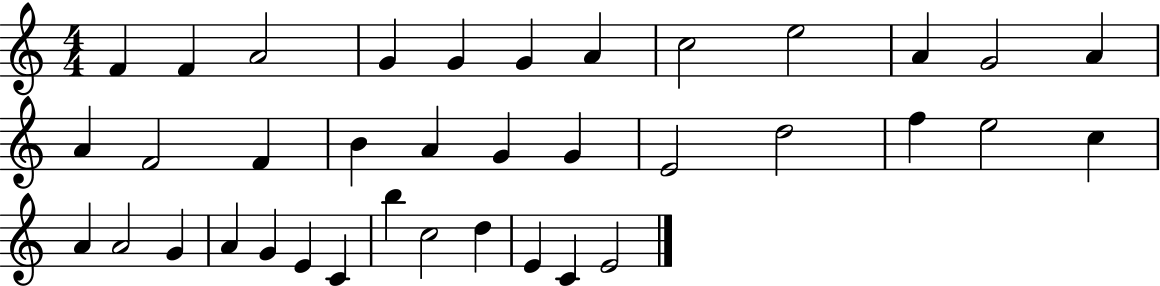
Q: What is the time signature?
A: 4/4